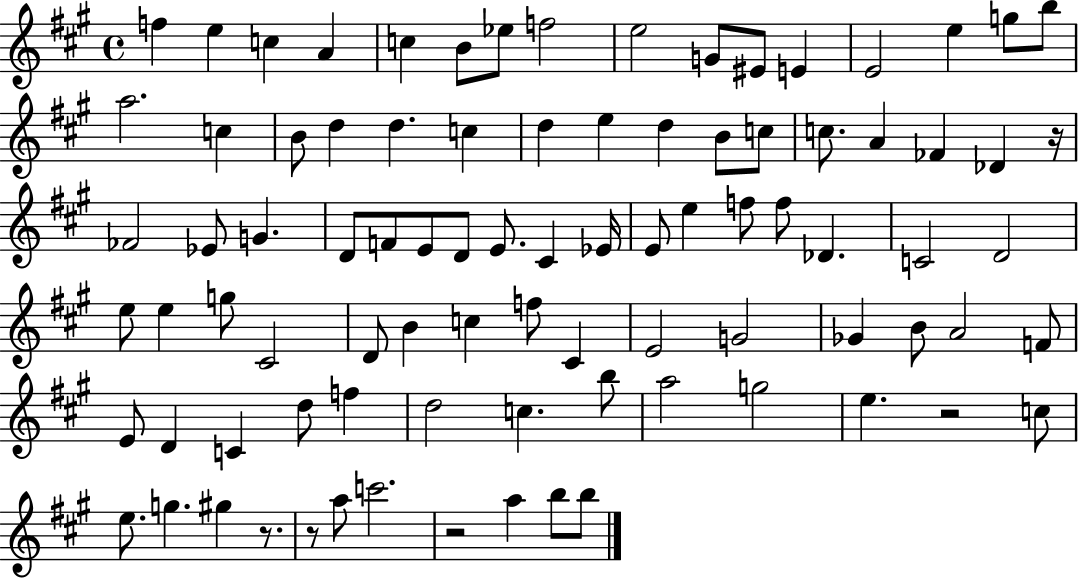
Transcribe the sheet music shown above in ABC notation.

X:1
T:
M:C
L:1/8
K:A
=f2 e2 =c2 A2 | =c2 B _e =f4 | e4 =G ^E =E2 | E4 e2 =g b |
a6 =c2 | B d2 d3 =c2 | d2 e2 d2 B =c | =c3/2 A2 _F2 _D2 z/2 |
_F4 _E =G3 | D =F E D E3/2 C2 _E/2 | E e2 =f =f _D3 | =C4 D4 |
e e2 =g C4 | D B2 =c2 =f ^C2 | E4 =G4 | _G2 B A4 =F |
E D2 =C2 d =f2 | d4 =c3 b | a4 =g4 | e3 z4 =c |
e3/2 =g3 ^g2 z3/2 | z a =c'6 | z4 a2 b b |]